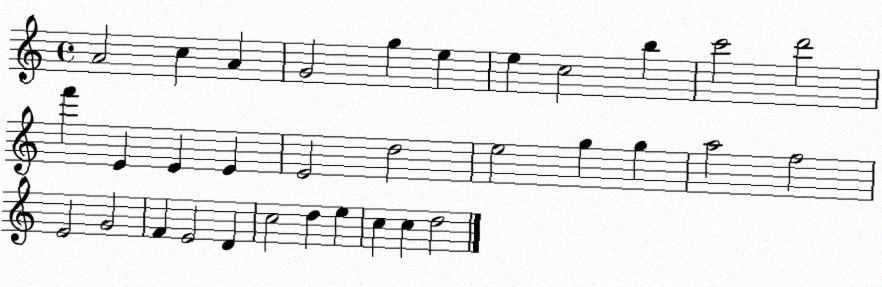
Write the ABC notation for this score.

X:1
T:
M:C
L:1/8
K:C
A4 c2 A2 | G4 g2 e2 | e2 c4 b2 | c'4 d'4 |
f'2 E2 E2 E2 | E4 d4 | e4 g2 g2 | a4 f4 |
E4 G4 | F2 E4 D2 | c4 d2 e2 | c2 c2 d4 |]